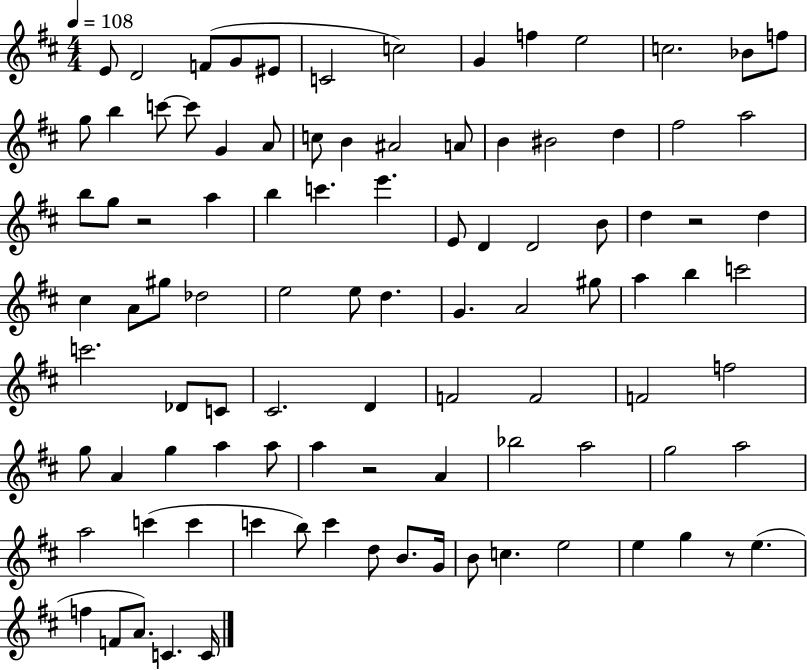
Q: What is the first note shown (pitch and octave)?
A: E4